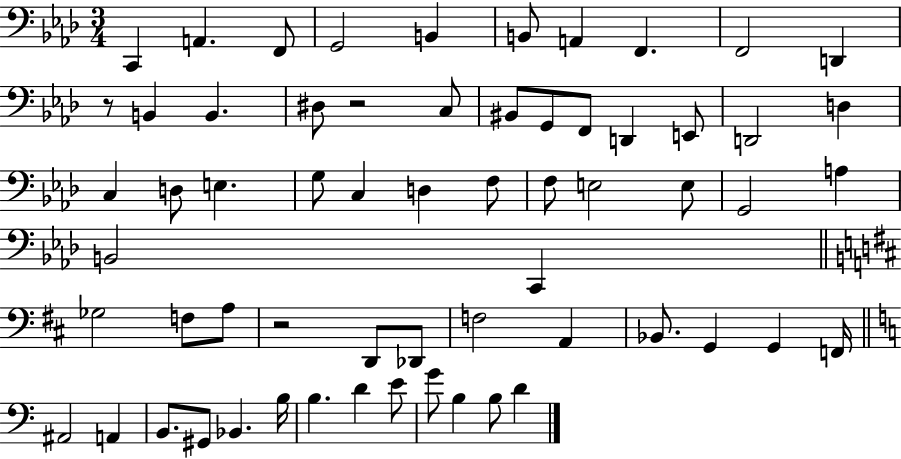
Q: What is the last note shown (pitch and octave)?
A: D4